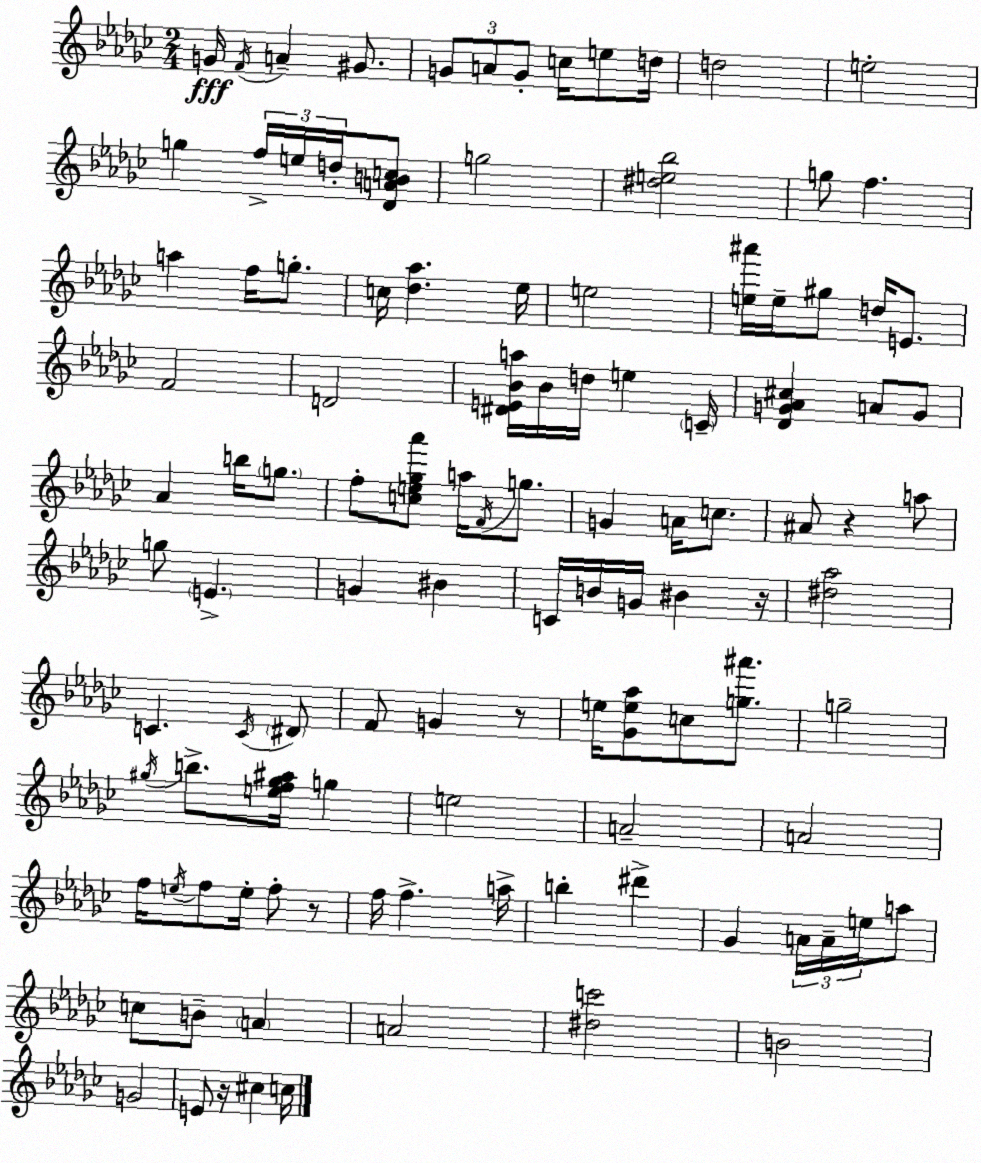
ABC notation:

X:1
T:
M:2/4
L:1/8
K:Ebm
!fff!=G/2 {/F/2} !tenuto!=A2 ^G3/2 | (3=G =A .=G =c/2 =e =d/2 | =d4 | .=e4 |
=g2 (3!accent!f/2 =e/2 .=d/2 [_D=A=B=c] | =g4 | [^d=eb]4 | =g f3 |
=a2 f/2 .=g3/2 | =c/2 [da]3 e/2 | =e4 | [=e^a']/2 !tenuto!=e/2 ^g =d/2 =E3/2 |
F4 | =D4 | [^D=EB=a]/2 B/2 =d/2 =e2 !tenuto!=C/2 | [D=GA^c]2 =A =G |
A2 =b/2 =g3/2 | .f [=c=ega'] =a/2 {/F/2} =g3/2 | =G2 =A/2 =c3/2 | ^A z2 =a |
=g !accent!=E3 | =G2 ^B2 | =C/2 =B/2 =G/2 ^B2 z/2 | [^da]4 |
=C3 {/=C/2} ^D | F =G2 z | =e/2 [G=ea] =c [=g^a']3/2 | !tenuto!=g4 |
{/^g/2} !accent!=b3/2 [=ef^g^a]/2 =g2 | =e4 | !tenuto!=A4 | =A4 |
f/2 {/=e/2} f .=e/2 .f z | f/2 !accent!f3 !accent!=a/2 | .=b2 !accent!^d'2 | G2 (3=A/2 !tenuto!=A/2 =e/2 =a |
=c !tenuto!=B =A2 | =A4 | [^d=c']4 | =B4 |
=G4 | =E z/2 ^c2 =c/2 |]